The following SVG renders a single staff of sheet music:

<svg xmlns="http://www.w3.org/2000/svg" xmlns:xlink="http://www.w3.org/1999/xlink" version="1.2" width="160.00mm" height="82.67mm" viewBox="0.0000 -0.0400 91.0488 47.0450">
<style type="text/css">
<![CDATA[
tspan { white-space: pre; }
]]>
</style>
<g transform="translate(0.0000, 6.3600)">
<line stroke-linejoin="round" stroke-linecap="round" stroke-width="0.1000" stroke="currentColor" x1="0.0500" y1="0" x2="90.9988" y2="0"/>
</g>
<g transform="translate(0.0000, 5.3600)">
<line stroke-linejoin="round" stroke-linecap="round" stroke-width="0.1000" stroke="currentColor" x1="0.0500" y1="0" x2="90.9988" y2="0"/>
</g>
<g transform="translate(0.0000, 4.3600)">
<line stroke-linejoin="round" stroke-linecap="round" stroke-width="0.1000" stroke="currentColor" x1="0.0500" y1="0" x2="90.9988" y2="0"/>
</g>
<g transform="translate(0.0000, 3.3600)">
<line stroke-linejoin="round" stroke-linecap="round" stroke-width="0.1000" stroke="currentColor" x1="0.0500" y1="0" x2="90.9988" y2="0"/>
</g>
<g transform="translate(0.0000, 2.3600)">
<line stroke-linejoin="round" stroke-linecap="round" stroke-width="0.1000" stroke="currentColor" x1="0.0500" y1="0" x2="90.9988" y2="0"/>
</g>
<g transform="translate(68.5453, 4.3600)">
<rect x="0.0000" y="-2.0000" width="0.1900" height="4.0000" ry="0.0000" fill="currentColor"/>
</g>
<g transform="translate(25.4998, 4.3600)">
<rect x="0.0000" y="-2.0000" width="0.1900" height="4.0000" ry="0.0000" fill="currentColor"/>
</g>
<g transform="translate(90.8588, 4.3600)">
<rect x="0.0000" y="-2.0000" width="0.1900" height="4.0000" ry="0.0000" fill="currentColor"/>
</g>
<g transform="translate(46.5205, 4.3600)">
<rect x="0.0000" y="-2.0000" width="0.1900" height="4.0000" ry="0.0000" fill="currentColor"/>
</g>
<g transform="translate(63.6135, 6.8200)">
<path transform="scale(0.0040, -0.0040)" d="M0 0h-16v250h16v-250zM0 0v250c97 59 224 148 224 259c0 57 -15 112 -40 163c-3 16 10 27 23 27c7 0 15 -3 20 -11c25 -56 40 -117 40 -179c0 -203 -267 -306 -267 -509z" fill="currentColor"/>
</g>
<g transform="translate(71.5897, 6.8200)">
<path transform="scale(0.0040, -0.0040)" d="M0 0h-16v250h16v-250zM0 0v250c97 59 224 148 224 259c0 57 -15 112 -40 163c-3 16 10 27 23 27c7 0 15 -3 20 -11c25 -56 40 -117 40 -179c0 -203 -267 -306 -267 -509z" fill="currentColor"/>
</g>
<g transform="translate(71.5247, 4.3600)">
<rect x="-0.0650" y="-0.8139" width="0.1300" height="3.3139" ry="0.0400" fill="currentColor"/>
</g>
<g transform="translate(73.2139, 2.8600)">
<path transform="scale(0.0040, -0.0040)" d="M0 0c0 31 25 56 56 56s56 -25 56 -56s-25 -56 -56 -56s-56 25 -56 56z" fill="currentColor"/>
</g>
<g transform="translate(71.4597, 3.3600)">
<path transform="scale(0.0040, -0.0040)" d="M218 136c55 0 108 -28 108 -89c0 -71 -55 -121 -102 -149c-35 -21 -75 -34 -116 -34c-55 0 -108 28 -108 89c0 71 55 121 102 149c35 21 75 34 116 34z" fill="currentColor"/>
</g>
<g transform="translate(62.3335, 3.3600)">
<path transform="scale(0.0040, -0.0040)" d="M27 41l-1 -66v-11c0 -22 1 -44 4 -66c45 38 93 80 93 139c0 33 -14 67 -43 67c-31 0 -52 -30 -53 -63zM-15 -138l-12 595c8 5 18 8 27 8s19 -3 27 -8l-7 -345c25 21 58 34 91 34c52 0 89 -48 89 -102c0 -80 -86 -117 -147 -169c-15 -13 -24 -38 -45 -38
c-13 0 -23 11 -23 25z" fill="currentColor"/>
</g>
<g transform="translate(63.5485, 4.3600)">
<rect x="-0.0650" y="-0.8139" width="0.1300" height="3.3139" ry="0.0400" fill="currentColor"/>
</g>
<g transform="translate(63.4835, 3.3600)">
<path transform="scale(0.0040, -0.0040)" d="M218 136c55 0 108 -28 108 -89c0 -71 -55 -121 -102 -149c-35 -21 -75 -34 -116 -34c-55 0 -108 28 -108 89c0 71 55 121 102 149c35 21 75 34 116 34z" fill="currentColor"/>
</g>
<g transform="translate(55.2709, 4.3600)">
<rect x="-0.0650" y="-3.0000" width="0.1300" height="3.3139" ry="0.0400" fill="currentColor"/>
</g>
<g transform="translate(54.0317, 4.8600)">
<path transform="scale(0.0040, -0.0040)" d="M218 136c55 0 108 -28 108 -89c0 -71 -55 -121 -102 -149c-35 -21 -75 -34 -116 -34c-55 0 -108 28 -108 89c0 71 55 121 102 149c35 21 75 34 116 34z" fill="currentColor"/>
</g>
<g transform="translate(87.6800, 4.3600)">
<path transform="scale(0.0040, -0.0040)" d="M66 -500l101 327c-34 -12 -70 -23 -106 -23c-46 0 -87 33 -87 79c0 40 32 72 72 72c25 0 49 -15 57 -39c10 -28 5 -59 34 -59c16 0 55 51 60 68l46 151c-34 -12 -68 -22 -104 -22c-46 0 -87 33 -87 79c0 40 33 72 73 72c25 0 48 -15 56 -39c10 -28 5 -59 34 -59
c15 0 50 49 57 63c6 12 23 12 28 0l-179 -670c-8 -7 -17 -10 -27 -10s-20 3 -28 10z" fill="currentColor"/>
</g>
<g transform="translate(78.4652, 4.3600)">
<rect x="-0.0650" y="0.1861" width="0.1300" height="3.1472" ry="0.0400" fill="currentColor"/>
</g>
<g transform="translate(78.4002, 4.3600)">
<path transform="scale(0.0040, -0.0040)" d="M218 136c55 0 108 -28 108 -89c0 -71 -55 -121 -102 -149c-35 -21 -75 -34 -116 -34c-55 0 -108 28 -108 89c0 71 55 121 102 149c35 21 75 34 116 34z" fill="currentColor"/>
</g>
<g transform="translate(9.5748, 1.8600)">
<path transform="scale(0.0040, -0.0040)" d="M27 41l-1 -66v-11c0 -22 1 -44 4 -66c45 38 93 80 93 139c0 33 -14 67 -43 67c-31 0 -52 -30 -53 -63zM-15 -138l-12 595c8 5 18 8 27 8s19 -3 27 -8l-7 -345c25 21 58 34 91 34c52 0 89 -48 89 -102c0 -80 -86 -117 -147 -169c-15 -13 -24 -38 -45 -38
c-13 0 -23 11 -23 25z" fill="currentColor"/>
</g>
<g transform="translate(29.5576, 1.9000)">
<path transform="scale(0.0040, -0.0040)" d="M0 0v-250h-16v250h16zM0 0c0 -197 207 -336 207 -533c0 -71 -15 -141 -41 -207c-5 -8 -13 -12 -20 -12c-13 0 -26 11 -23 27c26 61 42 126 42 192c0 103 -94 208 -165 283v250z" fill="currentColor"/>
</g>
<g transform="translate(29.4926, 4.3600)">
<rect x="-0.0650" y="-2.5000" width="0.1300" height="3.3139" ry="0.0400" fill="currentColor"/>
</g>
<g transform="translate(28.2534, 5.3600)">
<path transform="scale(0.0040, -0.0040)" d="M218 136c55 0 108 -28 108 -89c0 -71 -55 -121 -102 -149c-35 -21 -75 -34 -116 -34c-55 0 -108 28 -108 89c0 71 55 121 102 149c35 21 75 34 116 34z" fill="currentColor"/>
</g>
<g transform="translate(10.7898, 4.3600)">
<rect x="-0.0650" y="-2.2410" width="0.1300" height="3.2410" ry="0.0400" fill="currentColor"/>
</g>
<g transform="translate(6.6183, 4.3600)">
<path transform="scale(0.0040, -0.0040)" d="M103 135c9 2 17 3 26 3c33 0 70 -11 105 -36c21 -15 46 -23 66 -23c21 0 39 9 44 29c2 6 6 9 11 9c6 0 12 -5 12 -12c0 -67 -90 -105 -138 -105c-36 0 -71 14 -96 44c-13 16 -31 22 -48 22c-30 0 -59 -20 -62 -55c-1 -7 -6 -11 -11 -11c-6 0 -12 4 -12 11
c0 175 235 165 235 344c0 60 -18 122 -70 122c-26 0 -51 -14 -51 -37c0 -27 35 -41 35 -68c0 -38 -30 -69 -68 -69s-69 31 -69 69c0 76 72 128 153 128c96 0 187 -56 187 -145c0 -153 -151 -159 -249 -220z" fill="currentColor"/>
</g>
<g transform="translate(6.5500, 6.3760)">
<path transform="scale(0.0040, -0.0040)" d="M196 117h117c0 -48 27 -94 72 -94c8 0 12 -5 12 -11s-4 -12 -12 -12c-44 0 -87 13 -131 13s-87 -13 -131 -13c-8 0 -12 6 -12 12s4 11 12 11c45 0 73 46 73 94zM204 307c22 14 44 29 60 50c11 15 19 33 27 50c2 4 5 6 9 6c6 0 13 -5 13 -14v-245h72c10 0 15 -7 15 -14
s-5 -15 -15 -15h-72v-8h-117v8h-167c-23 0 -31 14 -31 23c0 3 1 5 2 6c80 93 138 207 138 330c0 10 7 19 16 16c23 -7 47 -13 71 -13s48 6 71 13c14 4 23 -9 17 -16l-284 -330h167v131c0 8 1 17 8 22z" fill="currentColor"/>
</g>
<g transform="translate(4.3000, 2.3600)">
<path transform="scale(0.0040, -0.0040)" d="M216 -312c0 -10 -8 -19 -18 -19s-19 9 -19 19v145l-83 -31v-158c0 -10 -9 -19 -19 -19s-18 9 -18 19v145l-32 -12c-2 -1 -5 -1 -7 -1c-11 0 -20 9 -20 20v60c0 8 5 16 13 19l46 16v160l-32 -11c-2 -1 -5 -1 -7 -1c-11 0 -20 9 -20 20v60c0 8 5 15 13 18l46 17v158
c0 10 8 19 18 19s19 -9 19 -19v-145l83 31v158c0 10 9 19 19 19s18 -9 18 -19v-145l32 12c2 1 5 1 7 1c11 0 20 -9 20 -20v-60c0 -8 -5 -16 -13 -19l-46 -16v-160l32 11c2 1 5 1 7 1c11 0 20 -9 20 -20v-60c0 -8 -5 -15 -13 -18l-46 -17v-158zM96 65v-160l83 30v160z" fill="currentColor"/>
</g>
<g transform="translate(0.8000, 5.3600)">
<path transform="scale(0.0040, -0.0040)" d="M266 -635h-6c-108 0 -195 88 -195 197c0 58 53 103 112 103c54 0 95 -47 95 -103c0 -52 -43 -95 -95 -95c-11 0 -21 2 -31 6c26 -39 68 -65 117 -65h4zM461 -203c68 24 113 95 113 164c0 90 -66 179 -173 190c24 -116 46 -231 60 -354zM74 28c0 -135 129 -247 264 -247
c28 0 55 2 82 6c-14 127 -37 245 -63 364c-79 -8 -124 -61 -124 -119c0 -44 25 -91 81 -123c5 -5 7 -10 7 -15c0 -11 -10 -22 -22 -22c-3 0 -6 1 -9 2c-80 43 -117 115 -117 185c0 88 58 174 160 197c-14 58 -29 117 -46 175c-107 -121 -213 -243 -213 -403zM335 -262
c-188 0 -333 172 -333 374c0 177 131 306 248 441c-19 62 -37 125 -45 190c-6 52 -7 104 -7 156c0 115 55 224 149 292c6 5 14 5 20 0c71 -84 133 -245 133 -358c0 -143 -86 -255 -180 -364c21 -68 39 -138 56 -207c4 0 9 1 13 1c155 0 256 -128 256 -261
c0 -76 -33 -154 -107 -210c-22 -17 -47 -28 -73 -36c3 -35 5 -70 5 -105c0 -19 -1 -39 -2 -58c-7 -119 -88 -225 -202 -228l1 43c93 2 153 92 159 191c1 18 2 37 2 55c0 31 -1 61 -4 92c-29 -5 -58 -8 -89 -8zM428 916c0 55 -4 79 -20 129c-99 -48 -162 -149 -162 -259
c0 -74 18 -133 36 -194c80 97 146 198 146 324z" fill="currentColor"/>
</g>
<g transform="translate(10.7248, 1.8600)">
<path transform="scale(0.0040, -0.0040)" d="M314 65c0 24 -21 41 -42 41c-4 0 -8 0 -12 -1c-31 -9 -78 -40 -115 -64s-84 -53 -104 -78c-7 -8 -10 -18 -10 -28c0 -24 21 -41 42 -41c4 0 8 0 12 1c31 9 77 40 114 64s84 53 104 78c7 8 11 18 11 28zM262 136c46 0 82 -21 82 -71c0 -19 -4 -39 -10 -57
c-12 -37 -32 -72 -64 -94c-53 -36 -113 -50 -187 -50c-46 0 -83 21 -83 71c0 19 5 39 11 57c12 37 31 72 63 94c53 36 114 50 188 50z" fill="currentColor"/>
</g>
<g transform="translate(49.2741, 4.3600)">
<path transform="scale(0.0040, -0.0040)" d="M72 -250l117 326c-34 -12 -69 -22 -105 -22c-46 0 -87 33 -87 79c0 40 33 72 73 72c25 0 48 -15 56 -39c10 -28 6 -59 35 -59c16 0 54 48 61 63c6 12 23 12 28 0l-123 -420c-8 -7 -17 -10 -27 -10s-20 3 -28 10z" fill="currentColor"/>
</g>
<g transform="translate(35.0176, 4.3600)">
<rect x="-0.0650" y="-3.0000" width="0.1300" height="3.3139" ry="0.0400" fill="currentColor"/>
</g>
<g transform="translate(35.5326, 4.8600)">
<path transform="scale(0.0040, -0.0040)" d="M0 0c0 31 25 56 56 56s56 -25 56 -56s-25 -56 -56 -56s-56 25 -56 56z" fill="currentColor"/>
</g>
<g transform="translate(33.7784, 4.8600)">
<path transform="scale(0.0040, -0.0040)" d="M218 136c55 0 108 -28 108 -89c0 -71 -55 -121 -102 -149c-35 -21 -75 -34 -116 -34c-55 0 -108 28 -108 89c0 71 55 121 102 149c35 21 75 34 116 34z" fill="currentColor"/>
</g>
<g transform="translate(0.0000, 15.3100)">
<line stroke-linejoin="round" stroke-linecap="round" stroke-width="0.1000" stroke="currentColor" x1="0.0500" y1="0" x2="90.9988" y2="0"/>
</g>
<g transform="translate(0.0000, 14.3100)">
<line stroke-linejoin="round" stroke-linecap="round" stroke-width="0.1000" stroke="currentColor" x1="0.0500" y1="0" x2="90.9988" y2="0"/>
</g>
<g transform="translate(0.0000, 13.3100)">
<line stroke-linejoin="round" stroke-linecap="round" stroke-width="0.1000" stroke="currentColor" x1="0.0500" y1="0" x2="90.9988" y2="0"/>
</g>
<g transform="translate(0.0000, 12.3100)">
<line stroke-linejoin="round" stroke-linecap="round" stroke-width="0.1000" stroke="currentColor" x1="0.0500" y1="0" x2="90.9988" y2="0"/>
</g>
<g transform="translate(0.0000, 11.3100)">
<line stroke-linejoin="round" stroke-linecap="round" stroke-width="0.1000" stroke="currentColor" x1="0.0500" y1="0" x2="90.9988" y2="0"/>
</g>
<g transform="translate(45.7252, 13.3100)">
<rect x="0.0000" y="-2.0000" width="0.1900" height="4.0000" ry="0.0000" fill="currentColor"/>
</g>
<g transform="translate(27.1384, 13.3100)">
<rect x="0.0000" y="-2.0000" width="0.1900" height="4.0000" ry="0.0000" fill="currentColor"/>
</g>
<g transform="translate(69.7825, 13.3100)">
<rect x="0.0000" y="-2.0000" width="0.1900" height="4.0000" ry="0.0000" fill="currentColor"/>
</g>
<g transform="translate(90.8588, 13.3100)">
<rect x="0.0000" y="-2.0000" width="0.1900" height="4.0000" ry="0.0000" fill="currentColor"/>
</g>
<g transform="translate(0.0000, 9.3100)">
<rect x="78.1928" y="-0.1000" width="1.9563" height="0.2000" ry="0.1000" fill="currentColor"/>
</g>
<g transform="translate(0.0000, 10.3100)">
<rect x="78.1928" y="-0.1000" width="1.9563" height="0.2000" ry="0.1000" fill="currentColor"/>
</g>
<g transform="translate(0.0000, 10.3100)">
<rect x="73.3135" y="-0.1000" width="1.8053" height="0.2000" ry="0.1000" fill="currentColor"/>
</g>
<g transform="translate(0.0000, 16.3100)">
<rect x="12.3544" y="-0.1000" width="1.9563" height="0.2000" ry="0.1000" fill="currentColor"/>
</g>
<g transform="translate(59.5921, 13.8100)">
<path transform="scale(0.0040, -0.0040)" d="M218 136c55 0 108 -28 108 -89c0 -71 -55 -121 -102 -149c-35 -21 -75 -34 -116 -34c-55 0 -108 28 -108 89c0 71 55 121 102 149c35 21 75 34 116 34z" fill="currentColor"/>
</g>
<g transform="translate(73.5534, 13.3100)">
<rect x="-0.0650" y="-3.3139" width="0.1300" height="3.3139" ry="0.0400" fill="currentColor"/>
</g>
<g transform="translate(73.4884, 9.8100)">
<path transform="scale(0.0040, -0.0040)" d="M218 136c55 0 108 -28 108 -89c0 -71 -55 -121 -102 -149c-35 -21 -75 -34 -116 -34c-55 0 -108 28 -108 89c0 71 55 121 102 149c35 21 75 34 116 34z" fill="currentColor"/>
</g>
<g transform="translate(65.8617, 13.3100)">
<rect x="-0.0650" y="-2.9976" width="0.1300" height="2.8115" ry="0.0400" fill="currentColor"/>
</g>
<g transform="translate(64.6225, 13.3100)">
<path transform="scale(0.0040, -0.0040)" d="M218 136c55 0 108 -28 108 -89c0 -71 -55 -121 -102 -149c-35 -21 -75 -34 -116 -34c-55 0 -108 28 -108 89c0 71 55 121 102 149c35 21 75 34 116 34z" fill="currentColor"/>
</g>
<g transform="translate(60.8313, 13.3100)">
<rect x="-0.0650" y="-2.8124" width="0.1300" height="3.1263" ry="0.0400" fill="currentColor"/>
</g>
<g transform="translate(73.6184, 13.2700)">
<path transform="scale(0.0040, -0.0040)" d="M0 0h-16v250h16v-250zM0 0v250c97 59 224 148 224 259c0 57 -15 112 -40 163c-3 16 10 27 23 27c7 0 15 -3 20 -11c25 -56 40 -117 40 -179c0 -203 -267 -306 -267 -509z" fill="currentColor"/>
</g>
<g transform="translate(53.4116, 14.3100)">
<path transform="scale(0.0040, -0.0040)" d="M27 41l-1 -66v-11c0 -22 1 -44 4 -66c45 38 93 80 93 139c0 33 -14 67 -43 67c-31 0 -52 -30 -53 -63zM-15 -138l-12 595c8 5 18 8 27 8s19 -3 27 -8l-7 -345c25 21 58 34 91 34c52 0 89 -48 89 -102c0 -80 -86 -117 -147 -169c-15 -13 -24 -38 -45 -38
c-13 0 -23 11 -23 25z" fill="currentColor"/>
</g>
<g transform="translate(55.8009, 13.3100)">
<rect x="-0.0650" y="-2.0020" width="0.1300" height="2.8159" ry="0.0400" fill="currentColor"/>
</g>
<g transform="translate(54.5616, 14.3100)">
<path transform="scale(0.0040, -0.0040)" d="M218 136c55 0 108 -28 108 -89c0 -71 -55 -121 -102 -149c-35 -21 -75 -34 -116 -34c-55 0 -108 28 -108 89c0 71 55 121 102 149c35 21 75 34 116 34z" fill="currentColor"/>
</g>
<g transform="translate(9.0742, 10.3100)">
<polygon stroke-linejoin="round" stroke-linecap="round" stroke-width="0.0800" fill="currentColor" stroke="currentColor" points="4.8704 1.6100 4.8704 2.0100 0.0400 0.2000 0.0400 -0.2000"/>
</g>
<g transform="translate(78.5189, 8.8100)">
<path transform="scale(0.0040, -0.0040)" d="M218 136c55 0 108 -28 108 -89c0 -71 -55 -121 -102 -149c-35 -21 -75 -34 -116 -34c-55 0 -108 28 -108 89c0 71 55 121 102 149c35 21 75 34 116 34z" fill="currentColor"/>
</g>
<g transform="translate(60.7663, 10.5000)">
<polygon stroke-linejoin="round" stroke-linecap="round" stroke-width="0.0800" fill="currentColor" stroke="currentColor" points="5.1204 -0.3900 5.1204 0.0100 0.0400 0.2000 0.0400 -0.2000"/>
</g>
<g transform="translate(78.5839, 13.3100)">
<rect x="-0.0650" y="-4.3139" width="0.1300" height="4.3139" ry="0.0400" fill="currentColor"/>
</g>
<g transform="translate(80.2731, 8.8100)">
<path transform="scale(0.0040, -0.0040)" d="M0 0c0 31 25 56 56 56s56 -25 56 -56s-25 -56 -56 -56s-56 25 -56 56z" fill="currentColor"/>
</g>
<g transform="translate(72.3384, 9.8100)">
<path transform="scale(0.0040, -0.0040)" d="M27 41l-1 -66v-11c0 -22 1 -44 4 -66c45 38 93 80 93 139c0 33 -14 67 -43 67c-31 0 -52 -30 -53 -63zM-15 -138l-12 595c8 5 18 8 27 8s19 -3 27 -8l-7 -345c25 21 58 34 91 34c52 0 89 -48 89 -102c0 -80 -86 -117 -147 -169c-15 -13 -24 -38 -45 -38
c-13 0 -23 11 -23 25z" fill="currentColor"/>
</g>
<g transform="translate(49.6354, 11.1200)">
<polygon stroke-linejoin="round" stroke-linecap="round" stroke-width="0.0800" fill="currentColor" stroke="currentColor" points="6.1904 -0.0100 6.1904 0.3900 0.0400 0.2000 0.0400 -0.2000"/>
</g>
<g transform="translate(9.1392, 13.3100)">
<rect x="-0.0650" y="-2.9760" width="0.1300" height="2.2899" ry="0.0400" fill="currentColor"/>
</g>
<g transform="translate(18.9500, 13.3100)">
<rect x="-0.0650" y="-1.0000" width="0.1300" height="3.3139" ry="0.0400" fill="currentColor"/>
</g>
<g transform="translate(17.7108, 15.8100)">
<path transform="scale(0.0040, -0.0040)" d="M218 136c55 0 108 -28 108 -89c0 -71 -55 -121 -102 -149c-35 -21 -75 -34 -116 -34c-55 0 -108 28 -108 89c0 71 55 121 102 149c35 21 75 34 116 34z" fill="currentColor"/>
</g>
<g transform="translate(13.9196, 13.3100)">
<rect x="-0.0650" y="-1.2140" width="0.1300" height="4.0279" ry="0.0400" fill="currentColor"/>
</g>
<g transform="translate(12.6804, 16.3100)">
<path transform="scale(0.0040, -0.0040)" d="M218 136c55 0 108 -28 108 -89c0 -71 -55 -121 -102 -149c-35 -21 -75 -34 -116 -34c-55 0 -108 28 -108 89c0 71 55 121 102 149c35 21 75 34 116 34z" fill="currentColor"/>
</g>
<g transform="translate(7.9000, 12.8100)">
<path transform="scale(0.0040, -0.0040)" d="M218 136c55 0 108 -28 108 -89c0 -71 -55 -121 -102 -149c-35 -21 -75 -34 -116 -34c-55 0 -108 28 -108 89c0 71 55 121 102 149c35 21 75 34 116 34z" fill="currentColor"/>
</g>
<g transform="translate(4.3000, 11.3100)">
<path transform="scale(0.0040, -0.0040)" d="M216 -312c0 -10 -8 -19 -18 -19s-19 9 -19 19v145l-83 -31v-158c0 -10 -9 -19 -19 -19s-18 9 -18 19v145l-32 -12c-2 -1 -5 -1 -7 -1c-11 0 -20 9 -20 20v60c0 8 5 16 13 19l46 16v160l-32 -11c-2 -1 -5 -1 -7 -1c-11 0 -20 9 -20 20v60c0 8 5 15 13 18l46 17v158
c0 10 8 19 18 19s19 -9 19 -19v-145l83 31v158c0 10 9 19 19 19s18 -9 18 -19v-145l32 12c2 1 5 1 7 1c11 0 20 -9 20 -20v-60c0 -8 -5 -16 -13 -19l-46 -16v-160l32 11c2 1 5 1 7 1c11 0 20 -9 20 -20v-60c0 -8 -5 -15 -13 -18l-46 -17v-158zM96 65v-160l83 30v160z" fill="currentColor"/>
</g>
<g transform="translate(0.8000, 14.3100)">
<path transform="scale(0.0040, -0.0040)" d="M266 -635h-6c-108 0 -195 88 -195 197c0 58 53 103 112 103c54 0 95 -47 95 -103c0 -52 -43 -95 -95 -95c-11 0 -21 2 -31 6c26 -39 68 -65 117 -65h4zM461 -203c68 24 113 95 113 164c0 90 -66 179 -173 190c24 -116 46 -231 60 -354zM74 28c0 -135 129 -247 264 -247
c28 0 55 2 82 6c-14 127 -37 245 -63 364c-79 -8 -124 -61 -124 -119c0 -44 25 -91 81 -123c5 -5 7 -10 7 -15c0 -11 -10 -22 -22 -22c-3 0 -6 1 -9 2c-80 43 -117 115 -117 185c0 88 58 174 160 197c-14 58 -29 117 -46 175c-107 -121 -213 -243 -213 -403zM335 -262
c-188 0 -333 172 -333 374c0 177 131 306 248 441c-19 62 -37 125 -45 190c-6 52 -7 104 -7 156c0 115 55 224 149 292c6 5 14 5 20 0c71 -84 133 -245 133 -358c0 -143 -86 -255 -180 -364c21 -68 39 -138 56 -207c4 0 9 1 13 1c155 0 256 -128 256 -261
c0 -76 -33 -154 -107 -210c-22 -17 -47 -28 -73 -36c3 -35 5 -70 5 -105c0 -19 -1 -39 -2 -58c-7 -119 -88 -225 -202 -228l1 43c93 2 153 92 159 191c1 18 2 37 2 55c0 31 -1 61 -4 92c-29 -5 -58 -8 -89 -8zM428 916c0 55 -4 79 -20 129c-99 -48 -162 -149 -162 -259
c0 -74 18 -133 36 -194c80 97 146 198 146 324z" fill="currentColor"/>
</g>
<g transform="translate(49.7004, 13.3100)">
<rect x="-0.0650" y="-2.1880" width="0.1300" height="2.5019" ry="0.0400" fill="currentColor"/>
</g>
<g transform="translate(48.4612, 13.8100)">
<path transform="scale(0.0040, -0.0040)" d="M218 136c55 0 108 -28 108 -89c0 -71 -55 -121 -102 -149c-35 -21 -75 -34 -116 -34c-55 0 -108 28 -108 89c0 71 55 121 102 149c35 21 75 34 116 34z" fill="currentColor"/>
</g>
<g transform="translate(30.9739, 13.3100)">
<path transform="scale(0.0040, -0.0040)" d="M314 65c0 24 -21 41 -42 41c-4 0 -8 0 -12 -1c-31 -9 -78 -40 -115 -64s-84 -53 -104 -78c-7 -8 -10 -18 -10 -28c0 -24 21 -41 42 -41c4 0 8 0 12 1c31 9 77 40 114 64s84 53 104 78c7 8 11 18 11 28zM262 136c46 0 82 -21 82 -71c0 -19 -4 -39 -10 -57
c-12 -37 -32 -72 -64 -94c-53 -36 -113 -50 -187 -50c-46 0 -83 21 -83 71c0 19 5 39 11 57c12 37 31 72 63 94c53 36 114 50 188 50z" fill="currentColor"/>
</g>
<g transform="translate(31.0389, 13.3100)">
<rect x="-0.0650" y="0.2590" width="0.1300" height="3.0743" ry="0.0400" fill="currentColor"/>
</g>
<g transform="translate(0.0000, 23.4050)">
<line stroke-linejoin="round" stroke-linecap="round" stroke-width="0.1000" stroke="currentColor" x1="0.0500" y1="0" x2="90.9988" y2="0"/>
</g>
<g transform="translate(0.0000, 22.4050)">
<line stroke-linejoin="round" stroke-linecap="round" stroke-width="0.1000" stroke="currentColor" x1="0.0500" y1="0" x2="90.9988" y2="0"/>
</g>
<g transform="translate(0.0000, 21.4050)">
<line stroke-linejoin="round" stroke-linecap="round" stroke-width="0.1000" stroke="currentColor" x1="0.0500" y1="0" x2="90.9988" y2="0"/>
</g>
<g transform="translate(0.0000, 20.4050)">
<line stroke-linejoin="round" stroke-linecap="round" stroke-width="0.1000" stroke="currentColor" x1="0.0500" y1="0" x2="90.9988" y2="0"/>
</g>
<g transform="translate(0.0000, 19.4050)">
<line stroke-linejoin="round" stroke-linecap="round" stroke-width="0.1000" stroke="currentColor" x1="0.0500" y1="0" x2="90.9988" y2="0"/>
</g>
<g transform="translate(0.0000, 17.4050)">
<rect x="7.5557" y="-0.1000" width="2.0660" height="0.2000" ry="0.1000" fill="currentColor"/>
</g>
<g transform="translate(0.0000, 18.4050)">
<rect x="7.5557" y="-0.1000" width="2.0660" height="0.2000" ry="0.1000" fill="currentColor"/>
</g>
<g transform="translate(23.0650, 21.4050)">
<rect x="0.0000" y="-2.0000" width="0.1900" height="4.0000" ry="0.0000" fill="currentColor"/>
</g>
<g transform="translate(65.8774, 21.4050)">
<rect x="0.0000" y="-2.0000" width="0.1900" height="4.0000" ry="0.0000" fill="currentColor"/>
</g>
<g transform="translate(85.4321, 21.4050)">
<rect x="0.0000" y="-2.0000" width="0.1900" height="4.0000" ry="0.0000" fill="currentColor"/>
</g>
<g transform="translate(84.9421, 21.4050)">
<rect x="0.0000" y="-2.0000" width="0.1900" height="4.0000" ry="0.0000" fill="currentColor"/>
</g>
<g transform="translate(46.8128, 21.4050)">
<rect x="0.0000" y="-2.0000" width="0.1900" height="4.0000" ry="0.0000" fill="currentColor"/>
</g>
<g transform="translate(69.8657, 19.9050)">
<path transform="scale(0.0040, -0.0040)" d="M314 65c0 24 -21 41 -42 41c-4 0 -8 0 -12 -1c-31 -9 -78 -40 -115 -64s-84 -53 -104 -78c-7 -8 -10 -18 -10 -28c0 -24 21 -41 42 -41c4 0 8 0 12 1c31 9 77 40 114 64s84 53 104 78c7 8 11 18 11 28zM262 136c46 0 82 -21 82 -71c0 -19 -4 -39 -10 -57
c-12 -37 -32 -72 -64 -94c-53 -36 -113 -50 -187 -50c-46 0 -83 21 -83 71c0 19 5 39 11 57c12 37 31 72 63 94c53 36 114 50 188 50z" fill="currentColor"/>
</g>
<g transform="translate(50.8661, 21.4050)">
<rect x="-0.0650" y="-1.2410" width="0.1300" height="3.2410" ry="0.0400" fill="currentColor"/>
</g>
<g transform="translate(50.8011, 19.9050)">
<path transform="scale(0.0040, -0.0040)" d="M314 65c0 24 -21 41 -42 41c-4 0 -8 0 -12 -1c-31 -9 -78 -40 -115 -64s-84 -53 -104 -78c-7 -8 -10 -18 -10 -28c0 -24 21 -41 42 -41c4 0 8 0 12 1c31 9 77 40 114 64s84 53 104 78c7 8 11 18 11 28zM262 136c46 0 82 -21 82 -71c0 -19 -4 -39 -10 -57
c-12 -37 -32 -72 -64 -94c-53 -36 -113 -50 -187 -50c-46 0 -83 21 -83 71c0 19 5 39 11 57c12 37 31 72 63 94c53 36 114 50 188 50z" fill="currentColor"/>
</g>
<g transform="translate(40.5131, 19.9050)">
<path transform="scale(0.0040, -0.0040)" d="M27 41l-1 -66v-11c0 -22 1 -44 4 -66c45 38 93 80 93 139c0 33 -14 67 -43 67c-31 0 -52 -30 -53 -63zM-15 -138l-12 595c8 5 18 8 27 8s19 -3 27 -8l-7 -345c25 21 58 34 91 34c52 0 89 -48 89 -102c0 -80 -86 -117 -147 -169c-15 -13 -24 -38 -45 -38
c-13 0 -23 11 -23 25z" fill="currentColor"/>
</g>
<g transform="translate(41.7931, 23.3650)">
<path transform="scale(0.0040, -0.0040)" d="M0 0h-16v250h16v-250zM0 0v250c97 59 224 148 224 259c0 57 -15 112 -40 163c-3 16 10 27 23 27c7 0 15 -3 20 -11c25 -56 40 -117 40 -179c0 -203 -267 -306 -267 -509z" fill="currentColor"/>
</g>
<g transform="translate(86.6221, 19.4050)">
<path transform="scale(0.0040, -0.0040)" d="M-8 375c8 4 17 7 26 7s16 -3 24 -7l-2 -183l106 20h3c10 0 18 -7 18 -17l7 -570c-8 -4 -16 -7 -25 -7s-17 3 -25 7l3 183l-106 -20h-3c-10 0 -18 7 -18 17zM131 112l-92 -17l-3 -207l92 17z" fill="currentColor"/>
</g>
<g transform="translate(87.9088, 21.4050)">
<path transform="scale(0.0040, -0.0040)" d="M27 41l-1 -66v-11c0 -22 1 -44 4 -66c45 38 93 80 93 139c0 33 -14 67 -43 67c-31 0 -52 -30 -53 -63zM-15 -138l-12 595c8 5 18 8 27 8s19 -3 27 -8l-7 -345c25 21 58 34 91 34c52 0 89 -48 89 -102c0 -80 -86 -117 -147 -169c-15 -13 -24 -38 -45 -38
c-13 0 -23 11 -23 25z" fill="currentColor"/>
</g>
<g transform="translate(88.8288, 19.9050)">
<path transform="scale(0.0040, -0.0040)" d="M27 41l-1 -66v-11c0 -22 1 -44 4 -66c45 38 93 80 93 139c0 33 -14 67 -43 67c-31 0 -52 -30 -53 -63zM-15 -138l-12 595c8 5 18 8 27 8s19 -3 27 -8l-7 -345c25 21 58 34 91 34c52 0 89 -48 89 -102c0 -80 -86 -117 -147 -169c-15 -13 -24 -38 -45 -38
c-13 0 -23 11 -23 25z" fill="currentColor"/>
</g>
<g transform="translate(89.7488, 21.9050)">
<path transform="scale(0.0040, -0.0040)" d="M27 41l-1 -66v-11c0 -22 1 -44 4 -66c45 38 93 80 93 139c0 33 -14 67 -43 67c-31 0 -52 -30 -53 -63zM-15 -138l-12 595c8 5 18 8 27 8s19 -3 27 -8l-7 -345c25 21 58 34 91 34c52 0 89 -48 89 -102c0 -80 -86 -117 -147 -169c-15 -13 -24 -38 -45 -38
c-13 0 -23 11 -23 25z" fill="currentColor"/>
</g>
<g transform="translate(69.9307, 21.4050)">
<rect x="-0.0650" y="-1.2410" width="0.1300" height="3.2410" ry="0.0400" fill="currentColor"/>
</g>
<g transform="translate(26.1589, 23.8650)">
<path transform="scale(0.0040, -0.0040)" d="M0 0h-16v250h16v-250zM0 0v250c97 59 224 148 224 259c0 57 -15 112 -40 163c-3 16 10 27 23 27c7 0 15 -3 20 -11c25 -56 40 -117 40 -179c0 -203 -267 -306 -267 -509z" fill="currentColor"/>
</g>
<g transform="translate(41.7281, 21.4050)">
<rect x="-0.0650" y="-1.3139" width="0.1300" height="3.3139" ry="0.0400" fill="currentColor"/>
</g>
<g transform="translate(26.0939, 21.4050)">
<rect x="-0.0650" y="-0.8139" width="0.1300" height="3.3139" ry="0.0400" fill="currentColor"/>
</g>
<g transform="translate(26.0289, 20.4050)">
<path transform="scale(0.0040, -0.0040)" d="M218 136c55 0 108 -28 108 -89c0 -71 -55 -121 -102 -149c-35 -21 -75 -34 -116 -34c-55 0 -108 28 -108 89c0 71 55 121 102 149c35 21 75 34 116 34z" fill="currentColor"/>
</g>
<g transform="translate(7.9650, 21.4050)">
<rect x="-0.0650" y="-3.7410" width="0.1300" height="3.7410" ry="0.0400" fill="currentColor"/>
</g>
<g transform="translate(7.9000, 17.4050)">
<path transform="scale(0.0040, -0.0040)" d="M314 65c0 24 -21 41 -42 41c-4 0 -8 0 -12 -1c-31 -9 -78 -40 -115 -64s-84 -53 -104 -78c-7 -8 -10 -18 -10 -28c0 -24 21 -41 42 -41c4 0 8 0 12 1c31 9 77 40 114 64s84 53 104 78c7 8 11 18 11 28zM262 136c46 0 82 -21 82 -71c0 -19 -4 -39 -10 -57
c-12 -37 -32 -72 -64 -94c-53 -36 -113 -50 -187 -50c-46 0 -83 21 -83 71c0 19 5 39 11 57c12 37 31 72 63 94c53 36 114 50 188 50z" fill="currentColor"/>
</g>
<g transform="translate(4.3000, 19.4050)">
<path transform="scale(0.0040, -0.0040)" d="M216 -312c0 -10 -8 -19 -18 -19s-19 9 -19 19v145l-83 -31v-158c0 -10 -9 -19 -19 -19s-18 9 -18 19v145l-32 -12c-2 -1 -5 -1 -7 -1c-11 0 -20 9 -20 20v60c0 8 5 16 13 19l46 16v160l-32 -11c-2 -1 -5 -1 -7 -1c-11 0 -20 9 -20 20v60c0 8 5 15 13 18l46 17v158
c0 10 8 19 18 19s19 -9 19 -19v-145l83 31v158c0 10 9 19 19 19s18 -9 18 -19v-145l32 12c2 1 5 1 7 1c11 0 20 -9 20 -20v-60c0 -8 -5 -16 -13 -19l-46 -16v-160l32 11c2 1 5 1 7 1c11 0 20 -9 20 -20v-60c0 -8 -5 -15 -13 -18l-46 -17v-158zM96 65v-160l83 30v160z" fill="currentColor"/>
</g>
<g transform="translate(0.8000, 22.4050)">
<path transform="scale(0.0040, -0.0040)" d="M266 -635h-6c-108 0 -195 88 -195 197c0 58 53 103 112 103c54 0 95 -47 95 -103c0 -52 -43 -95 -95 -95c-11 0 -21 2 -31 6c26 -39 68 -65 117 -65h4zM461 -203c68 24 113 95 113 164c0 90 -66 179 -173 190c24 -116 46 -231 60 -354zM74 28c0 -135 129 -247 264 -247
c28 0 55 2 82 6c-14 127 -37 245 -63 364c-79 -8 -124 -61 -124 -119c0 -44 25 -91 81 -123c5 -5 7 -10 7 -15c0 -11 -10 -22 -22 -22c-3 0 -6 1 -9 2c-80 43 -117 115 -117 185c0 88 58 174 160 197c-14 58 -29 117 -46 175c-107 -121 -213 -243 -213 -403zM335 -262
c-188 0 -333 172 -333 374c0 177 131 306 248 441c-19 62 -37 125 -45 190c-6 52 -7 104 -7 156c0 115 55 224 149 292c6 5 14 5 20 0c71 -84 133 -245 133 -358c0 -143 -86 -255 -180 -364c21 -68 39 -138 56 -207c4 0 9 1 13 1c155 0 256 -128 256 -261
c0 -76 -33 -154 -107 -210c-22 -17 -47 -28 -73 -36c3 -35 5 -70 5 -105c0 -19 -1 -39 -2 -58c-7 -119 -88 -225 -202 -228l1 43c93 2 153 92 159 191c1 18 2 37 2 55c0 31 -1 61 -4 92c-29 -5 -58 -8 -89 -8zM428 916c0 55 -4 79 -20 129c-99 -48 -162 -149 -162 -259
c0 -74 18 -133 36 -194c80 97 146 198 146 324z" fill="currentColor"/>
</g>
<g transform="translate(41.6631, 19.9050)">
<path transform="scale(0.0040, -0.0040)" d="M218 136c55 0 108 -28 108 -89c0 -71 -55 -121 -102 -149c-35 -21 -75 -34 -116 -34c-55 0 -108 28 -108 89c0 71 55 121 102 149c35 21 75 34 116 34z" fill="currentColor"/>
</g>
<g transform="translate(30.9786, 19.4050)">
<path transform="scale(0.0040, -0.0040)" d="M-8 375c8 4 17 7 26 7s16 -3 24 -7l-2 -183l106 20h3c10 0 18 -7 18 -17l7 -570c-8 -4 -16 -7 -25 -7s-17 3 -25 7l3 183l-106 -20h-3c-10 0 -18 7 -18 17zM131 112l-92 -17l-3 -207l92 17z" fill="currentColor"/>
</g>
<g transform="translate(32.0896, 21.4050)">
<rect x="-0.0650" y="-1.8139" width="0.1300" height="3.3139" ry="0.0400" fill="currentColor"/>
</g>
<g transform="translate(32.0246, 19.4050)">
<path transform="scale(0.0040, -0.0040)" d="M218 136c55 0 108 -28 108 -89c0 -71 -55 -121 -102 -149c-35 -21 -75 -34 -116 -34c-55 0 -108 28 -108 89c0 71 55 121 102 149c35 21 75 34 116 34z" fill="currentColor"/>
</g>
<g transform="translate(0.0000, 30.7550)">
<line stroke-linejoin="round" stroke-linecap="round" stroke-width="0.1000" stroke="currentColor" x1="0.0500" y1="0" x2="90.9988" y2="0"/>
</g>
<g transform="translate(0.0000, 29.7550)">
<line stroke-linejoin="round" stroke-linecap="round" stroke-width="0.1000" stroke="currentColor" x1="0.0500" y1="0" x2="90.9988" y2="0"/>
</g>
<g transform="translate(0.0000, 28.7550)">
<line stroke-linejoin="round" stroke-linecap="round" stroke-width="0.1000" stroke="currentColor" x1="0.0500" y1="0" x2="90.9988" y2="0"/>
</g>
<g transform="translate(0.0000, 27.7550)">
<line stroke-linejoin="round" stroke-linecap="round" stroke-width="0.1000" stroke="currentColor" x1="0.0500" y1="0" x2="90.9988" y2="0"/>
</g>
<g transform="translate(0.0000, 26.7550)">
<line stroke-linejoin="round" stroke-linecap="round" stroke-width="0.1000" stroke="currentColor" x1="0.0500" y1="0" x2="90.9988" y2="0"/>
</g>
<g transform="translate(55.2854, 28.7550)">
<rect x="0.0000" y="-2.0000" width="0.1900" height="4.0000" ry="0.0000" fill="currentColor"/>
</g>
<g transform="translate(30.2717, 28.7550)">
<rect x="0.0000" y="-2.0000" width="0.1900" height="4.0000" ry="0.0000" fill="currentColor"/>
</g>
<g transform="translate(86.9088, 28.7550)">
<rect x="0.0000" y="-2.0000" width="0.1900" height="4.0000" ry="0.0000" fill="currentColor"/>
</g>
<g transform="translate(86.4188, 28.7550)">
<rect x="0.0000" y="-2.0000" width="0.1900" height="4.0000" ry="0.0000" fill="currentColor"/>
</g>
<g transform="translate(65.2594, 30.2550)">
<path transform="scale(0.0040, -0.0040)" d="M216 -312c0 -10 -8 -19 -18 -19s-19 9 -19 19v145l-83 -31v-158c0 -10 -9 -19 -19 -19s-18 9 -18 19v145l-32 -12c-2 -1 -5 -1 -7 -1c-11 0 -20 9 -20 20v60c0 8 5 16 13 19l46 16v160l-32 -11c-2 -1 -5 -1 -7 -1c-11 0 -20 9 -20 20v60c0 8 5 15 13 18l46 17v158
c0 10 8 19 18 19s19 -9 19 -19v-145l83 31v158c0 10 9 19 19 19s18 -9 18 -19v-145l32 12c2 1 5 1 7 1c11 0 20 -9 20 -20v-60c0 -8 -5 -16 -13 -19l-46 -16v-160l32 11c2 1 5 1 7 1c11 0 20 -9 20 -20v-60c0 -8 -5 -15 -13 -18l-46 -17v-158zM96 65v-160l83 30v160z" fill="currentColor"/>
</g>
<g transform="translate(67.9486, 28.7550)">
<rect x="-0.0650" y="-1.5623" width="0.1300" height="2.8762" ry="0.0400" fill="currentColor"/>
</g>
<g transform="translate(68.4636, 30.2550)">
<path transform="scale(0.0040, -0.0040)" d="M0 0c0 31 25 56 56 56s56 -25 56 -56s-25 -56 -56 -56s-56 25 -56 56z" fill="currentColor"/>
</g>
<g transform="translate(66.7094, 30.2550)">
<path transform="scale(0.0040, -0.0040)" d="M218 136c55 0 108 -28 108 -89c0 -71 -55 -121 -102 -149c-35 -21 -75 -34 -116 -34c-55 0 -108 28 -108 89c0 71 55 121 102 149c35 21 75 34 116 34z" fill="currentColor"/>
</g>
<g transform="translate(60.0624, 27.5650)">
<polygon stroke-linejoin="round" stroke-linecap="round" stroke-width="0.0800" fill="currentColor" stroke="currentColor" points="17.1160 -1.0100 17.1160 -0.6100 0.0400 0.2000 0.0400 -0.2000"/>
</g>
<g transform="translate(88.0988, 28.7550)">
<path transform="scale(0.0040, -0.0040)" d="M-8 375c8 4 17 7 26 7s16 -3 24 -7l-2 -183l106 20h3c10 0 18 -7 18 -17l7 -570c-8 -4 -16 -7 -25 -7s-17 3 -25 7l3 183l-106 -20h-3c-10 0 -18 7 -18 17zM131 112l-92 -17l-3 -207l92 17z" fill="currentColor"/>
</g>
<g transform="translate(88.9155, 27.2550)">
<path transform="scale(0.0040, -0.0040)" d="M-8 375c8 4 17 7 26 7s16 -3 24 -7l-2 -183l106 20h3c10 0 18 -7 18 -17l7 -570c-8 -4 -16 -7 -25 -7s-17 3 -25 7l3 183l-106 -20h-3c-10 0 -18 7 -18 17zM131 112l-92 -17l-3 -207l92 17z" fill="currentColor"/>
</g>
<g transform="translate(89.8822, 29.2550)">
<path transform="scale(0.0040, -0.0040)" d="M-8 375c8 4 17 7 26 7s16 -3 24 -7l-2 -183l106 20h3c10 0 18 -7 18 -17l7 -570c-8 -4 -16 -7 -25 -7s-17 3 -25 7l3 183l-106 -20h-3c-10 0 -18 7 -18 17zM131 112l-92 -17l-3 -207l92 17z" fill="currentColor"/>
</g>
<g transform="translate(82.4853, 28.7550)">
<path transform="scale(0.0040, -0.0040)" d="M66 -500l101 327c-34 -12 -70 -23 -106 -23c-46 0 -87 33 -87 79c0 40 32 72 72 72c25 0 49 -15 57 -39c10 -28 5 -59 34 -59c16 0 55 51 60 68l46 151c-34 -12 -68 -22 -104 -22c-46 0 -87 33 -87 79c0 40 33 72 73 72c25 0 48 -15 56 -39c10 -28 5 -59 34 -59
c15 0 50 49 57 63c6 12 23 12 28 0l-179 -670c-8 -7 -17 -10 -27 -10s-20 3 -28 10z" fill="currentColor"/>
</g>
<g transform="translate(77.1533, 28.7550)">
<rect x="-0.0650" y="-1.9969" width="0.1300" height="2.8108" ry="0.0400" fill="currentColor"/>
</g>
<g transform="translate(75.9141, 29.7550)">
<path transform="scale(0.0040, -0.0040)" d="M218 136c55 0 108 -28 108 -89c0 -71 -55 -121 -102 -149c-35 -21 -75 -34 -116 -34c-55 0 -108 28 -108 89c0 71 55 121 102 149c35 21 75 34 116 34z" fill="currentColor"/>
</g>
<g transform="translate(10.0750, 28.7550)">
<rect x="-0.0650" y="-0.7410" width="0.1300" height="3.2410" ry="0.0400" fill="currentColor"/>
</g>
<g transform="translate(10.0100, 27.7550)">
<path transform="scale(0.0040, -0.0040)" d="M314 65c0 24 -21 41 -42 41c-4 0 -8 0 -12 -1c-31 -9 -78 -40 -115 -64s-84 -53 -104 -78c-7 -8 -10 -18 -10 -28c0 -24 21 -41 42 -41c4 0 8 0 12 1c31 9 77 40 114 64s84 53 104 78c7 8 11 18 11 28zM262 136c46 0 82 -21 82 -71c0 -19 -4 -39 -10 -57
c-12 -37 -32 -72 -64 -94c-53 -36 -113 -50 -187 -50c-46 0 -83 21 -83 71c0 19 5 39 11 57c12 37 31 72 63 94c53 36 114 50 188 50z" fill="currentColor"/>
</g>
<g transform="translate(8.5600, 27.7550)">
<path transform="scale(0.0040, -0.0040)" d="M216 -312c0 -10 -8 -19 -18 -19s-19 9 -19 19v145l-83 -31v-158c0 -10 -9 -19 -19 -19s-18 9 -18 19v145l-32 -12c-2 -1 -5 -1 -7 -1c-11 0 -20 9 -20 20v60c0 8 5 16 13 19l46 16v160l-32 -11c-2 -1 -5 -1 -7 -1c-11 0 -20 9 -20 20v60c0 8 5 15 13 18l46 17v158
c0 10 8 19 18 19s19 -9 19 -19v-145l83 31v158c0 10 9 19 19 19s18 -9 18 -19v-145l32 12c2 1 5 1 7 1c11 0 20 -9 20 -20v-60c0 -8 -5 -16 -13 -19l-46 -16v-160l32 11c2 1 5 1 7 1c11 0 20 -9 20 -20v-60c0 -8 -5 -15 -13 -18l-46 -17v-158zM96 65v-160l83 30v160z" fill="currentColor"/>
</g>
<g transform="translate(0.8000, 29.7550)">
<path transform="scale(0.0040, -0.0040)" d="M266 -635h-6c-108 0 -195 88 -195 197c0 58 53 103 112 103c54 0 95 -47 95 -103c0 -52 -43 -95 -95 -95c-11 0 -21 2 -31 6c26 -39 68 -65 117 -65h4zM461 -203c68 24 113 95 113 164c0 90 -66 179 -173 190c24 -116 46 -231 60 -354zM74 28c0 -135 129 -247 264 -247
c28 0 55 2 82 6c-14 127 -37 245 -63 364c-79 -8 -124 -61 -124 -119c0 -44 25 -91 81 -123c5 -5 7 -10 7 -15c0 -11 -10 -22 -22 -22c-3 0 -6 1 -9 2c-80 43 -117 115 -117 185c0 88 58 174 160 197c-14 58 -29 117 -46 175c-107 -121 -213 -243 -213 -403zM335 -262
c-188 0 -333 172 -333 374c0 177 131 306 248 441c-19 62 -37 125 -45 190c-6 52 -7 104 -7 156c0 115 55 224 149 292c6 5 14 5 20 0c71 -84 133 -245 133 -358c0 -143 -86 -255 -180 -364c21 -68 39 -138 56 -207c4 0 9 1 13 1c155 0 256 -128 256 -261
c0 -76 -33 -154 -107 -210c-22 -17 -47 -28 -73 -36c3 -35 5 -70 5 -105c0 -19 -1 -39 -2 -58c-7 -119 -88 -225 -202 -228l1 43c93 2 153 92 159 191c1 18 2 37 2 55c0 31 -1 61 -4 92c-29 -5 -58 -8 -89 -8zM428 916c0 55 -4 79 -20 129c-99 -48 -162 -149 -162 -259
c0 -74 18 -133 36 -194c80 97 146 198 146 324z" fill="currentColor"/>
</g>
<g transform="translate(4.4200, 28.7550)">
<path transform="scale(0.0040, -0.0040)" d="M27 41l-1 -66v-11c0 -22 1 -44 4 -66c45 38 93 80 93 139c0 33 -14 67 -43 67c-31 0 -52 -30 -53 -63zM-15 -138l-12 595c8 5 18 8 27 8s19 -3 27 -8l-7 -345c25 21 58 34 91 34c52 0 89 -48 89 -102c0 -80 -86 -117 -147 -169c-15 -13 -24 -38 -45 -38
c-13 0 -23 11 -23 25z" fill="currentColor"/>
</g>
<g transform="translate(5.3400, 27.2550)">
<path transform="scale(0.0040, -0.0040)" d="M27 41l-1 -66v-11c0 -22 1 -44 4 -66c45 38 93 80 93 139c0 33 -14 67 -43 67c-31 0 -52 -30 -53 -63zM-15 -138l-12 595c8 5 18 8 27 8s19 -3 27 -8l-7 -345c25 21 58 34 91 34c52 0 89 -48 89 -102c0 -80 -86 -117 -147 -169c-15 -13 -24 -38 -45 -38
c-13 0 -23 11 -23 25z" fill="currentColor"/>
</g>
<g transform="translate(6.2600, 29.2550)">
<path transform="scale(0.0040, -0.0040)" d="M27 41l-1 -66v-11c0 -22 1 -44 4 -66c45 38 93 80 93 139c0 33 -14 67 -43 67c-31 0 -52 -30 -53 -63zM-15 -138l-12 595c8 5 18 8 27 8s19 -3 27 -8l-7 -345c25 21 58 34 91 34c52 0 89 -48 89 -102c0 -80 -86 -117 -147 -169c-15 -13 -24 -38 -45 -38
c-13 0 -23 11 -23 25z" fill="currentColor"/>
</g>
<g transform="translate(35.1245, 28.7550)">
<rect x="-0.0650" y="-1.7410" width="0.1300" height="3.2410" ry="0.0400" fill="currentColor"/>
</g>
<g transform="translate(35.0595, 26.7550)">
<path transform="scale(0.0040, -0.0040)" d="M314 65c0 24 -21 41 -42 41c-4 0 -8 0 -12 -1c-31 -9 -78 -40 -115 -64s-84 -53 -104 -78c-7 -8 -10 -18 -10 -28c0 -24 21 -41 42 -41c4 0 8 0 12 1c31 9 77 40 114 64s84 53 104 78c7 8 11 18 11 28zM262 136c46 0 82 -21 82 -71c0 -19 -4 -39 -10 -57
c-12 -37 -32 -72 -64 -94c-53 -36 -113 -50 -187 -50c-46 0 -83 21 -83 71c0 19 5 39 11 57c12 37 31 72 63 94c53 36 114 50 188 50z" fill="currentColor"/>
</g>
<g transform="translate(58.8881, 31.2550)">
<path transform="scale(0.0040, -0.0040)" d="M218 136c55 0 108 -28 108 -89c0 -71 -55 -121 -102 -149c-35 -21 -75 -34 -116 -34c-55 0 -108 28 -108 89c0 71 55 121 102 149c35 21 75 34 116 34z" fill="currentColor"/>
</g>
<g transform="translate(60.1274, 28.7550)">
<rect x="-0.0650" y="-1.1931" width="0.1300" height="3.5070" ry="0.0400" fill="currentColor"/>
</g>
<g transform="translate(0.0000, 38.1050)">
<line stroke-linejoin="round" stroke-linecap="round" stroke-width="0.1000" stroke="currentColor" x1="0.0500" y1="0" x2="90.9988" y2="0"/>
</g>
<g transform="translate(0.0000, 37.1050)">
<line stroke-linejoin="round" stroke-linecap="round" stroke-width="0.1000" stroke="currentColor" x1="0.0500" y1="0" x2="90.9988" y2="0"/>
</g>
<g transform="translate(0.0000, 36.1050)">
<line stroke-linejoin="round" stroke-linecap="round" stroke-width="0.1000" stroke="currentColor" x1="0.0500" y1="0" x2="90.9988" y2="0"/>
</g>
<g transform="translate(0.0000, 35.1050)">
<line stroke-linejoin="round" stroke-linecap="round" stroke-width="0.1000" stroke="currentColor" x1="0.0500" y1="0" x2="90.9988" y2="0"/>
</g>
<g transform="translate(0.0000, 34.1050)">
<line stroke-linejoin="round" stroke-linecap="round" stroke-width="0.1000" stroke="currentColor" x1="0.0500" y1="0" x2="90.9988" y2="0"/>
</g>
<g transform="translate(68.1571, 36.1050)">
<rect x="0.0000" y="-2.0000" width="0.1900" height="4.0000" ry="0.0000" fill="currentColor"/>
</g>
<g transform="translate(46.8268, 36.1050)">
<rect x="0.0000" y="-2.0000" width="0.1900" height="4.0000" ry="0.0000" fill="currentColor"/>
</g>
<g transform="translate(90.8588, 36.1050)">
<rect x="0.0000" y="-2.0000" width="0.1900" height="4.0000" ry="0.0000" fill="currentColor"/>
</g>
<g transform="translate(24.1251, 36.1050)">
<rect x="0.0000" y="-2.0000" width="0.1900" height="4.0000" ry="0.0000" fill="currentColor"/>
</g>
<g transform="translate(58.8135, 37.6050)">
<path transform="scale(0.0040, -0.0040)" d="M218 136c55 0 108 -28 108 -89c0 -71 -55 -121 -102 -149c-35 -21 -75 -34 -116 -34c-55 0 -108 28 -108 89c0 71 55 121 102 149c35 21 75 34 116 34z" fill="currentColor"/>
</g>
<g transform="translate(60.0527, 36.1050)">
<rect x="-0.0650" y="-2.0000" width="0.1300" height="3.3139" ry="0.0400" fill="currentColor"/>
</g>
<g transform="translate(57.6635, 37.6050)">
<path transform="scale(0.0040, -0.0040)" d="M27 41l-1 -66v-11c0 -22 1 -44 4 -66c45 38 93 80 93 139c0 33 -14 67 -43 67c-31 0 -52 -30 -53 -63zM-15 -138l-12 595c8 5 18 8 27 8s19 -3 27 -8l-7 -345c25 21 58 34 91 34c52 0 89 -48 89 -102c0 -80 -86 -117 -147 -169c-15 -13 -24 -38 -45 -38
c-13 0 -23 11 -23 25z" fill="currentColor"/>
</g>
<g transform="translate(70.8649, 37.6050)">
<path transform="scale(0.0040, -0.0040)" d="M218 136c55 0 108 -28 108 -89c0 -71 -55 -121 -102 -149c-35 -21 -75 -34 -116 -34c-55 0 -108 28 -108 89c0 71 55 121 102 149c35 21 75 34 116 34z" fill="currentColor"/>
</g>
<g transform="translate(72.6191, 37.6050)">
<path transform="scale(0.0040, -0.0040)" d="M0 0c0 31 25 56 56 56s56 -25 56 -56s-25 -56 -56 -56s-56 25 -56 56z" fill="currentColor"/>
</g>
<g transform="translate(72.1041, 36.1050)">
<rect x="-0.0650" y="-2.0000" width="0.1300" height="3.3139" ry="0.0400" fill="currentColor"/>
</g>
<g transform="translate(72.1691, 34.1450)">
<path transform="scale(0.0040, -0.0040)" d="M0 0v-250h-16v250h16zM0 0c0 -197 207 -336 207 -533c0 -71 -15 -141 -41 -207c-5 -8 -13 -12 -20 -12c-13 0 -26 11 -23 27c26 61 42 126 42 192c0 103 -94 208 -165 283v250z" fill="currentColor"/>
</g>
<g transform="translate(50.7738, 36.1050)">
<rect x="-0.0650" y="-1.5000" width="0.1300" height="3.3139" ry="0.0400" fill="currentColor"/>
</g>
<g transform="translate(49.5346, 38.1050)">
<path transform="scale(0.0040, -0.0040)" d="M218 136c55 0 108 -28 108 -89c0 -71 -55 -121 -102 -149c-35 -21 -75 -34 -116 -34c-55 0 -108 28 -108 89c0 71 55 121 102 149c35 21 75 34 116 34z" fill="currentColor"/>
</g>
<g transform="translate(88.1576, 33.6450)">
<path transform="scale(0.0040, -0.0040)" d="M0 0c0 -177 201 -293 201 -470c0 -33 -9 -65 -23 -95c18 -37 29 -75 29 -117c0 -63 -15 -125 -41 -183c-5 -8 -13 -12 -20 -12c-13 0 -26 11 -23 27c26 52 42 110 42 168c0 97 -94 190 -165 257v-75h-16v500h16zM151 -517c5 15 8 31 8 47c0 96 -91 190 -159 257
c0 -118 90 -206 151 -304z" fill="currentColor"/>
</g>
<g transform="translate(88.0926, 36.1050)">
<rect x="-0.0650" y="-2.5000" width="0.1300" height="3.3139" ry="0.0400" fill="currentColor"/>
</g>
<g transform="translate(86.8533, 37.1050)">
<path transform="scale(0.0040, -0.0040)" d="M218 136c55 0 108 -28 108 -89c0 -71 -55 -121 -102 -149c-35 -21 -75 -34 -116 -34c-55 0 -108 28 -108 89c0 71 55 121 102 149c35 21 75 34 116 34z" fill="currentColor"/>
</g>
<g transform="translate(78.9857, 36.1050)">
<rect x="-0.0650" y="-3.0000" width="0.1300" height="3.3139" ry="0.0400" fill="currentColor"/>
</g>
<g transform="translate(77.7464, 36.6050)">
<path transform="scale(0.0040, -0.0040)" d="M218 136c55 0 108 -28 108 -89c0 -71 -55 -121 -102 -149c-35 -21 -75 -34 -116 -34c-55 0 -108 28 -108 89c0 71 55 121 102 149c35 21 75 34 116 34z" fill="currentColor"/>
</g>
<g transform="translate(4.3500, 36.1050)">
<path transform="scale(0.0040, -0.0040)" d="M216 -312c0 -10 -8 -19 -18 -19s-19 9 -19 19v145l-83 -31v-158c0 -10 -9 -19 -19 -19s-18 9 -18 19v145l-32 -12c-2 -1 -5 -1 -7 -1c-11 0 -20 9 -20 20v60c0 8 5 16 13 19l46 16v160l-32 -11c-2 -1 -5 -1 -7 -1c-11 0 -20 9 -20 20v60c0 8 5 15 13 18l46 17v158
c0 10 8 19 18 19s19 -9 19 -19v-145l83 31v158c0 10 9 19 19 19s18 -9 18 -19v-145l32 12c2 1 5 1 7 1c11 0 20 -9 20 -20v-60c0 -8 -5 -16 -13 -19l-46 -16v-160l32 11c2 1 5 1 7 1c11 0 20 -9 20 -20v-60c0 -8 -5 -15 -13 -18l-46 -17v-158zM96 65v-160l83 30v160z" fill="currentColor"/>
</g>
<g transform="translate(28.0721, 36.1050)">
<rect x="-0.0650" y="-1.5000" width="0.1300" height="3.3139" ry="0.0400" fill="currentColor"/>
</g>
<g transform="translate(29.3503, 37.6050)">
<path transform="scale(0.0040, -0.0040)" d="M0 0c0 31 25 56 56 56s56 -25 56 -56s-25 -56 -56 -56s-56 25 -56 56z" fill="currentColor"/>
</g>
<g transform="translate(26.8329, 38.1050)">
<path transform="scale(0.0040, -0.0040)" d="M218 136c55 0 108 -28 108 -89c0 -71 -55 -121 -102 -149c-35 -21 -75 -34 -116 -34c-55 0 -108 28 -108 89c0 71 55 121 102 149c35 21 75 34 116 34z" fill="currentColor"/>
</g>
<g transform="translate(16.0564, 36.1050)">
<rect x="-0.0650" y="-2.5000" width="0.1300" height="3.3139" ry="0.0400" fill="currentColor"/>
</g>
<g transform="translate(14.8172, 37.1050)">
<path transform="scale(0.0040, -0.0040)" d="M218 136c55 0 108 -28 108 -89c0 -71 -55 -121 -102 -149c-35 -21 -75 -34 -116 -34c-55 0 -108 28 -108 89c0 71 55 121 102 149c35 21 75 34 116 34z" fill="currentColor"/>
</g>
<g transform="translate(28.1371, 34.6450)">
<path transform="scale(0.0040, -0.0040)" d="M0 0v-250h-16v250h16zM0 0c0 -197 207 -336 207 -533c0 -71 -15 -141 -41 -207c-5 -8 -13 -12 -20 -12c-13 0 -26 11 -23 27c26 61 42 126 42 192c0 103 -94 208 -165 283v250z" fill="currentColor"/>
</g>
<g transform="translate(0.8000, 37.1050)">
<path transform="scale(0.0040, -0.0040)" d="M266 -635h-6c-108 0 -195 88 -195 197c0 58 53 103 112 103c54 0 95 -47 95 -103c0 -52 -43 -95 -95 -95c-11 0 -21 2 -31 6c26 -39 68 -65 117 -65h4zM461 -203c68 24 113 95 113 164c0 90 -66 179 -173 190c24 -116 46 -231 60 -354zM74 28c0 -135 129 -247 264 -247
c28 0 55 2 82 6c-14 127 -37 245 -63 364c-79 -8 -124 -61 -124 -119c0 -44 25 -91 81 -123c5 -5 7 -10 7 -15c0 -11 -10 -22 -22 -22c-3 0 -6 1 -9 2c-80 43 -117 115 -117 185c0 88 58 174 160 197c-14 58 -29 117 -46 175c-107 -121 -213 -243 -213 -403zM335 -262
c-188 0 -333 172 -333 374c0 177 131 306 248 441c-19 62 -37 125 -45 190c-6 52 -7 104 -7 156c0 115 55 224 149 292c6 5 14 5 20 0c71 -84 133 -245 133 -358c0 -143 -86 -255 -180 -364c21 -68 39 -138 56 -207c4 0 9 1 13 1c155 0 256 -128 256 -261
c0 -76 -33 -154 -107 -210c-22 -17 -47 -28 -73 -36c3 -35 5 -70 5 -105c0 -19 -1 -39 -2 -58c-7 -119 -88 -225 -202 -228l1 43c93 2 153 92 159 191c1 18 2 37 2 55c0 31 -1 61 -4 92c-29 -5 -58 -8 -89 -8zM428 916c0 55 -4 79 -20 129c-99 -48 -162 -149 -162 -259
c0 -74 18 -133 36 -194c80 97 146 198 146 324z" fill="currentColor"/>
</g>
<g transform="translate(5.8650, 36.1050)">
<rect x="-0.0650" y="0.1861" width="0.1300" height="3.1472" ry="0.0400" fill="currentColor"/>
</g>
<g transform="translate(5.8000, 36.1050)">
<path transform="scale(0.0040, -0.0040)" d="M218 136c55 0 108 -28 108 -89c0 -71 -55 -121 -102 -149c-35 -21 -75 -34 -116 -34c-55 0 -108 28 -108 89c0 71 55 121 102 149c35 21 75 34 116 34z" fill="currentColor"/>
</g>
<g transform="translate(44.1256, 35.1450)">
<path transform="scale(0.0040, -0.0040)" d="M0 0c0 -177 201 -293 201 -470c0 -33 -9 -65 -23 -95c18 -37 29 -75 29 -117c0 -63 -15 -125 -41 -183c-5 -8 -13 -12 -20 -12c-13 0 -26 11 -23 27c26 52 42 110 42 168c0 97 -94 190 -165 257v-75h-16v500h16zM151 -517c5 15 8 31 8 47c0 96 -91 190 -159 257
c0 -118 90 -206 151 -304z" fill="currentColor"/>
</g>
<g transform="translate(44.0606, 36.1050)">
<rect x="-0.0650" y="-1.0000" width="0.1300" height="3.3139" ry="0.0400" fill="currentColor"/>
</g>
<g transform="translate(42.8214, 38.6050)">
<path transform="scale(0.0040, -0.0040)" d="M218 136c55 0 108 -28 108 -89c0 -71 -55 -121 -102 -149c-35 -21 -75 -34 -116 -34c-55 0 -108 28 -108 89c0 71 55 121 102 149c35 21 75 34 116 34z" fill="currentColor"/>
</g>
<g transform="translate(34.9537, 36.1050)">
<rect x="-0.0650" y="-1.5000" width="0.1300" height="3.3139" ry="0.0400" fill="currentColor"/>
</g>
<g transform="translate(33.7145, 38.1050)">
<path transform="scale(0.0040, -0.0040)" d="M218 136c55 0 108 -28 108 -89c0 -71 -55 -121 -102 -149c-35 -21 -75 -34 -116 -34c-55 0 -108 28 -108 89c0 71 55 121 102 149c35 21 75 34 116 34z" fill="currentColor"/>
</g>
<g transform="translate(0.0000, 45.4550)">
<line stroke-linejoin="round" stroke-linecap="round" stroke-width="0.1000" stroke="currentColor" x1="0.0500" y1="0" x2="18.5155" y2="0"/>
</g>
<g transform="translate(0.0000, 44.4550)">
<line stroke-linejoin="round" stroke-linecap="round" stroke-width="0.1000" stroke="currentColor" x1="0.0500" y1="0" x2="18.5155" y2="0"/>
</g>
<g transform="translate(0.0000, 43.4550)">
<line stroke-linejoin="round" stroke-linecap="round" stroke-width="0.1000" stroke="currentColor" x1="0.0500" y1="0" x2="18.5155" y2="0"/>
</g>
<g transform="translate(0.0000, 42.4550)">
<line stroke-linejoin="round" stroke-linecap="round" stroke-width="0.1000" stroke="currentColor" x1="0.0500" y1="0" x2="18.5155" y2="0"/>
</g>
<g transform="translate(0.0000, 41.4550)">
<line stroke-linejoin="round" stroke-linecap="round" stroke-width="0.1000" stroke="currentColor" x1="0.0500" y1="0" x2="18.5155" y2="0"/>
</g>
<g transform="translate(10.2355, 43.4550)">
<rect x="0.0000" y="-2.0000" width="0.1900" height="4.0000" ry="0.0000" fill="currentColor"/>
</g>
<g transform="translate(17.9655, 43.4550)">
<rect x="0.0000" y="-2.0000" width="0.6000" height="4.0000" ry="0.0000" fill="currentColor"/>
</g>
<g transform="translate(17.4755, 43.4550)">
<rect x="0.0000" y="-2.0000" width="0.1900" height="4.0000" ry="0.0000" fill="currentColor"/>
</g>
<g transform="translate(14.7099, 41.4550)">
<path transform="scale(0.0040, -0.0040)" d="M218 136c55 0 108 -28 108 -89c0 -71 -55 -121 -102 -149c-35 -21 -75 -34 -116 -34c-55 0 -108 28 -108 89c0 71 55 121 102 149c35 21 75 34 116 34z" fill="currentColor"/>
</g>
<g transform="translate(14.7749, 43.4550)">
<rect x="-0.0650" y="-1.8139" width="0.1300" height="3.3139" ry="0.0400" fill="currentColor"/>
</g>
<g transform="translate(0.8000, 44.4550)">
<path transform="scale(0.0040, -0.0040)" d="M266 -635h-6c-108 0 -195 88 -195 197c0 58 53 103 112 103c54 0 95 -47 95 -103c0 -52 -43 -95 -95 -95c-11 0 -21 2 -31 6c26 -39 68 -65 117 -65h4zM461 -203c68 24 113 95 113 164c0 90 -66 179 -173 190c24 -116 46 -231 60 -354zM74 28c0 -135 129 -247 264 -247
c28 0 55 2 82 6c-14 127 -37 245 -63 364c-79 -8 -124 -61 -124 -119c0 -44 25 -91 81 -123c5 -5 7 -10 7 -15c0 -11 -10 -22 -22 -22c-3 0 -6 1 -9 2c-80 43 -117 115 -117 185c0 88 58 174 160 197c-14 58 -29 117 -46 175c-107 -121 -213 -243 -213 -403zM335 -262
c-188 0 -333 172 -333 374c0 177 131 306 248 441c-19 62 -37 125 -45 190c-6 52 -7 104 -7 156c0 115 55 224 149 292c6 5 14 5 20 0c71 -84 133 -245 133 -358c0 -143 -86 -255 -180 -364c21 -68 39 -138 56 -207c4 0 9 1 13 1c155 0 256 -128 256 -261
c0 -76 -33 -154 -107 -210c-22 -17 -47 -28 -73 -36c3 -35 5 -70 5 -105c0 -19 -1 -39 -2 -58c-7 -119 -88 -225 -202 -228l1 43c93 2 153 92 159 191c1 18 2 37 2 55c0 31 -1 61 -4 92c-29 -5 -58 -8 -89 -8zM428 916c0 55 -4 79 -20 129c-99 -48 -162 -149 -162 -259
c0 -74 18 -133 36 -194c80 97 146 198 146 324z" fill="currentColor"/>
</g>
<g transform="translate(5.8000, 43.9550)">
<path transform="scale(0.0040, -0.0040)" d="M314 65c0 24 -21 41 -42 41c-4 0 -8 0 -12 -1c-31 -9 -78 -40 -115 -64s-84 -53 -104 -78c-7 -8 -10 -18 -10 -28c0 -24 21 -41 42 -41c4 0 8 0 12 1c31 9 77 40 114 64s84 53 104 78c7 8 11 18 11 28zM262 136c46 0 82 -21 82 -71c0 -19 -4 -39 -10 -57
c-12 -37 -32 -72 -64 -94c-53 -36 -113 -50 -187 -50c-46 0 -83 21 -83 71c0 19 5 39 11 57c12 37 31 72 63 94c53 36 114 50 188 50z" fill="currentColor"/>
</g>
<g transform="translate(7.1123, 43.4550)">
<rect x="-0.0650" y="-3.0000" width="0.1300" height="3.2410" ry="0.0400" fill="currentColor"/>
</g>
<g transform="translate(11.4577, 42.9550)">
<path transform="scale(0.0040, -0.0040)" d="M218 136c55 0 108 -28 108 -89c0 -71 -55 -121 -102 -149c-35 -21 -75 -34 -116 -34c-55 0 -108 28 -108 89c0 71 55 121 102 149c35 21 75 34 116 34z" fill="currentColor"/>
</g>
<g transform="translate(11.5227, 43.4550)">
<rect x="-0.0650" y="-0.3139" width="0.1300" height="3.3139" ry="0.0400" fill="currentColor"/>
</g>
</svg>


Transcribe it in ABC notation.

X:1
T:
M:2/4
L:1/8
K:G
_g4 | G A3 | z A2 _d | d3/2 B2 z/2 |
c C D2 | B4 | A _G A B | _b d'3 |
c'4 | d =f2 _e | e4 | e4 ||
K:Cm
^d4 | f4 | D ^F3/2 G z/2 ||
K:C
^B2 G2 | E3/2 E2 D/2 | E2 _F2 | F3/2 A2 G/2 |
A4 | c2 f2 |]